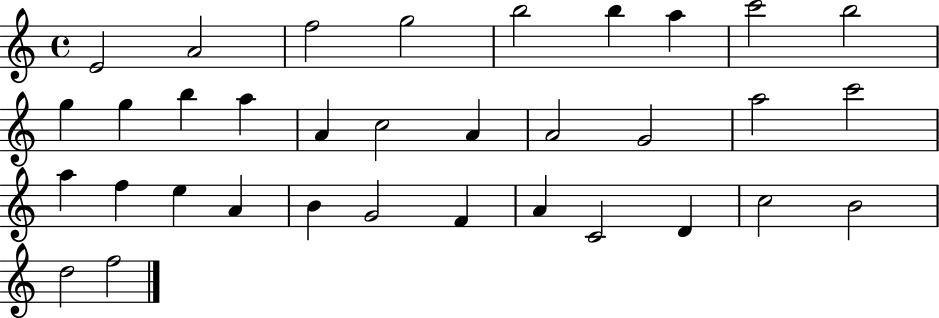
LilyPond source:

{
  \clef treble
  \time 4/4
  \defaultTimeSignature
  \key c \major
  e'2 a'2 | f''2 g''2 | b''2 b''4 a''4 | c'''2 b''2 | \break g''4 g''4 b''4 a''4 | a'4 c''2 a'4 | a'2 g'2 | a''2 c'''2 | \break a''4 f''4 e''4 a'4 | b'4 g'2 f'4 | a'4 c'2 d'4 | c''2 b'2 | \break d''2 f''2 | \bar "|."
}